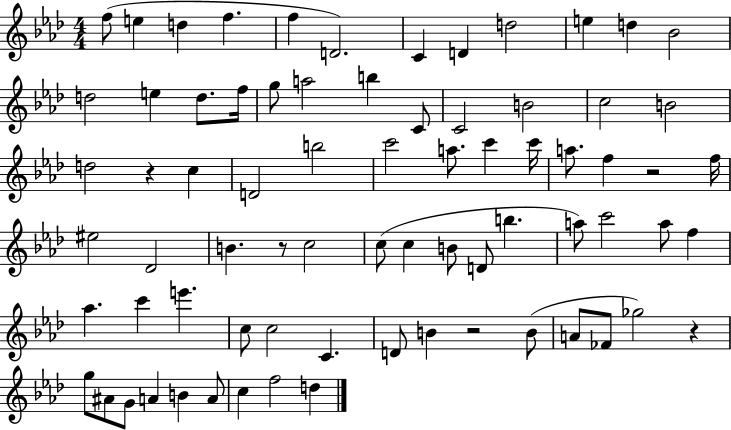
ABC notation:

X:1
T:
M:4/4
L:1/8
K:Ab
(f =e2 =d2 f3 | f2 =D6) | C2 =D2 =d4 | =e2 =d2 B4 |
=d4 =e2 =d3/2 f/2 | g =a4 =b2 C | C4 =B4 | c4 =B4 |
=d4 z2 c2 | =D4 =b4 | c'4 =a3/2 c'2 c'/2 | =a3/2 f2 z4 f/2 |
^e4 D4 | =B3 z c4 | (c c2 =B =D =b3 | =a) c'4 =a f2 |
a3 c'2 =e'3 | c c4 C3 | =D =B2 z4 (=B | =A _F _g4) z2 |
g ^A G =A2 =B2 =A | c2 f4 =d2 |]